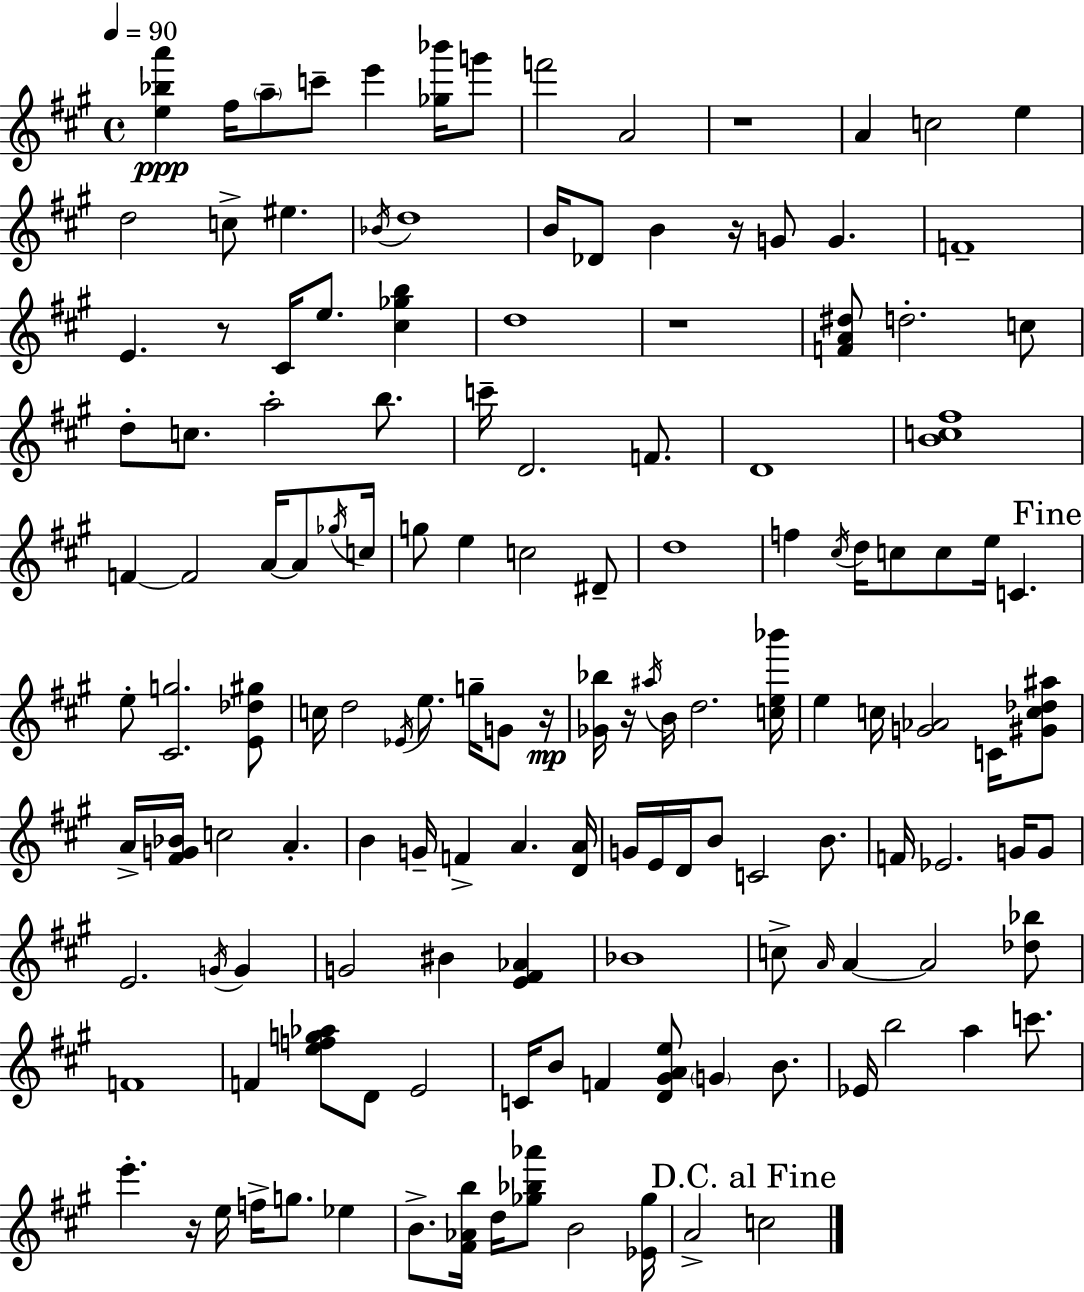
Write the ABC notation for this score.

X:1
T:
M:C
L:1/8
Q:1/4=90
K:A
!ppp![e_ba']2 f/2 !tenuto!a !tenuto!=c' e'2 [_g_b']/2 =g' | =f'4 A4 | z8 | A2 =c4 e2 |
d4 !accent!=c ^e3 | {/_B/2} d8 | B/2 _D B2 z/2 =G =G3 | !tenuto!=F8 |
E3 z C/2 e3/2 [c_gb]2 | d8 | z8 | [=FA^d] .=d6 =c |
.d =c3/2 .a4 b3/2 | !tenuto!=c'/2 D6 =F3/2 | D8 | [B=cf]8 |
=F2- =F4 A/2- A {/_g/2} =c/2 | =g e2 =c4 !tenuto!^D | d8 | =f2 {/c/2} d/2 =c =c e/2 =C3 "^Fine"|
.e [C=g]6 [E_d^g] | =c/2 d4 {/_E/2} =e3/2 !tenuto!=g/2 =G !mp!z/2 | [_G_b]/2 z/2 {/^a/2} =B/2 d6 [=ce_b']/2 | e2 =c/2 [=G_A]4 =C/2 [^G=c_d^a] |
!accent!A/2 [F=G_B]/2 =c4 .A3 | B2 !tenuto!=G/2 !accent!=F2 A3 [DA]/2 | =G/2 E/2 D/2 B =C4 B3/2 | =F/2 _E6 =G/2 =G |
E6 {/=G/2} =G2 | =G4 ^B2 [EF_A]2 | _B8 | !accent!=c {A/2} A2- A4 [_d_b] |
=F8 | =F2 [e=f=g_a] D E4 | =C/2 B =F2 [DGAe] =G2 B3/2 | _E/2 b4 a2 =c'3/2 |
.e'3 z/2 e/2 !accent!=f/2 =g3/2 _e2 | !accent!B3/2 [F_Ab]/2 d/2 [_g_b_a'] =B4 [_E_g]/2 | !accent!A4 =c4 "^D.C. al Fine"|]